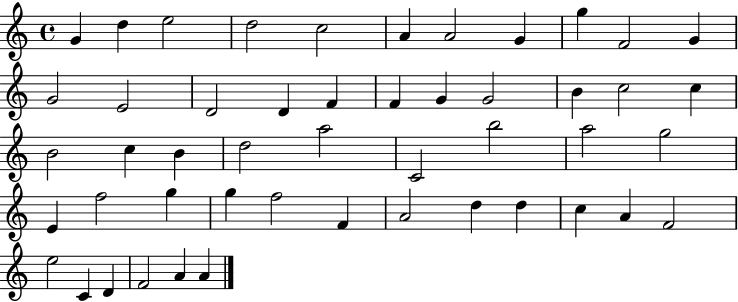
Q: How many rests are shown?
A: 0